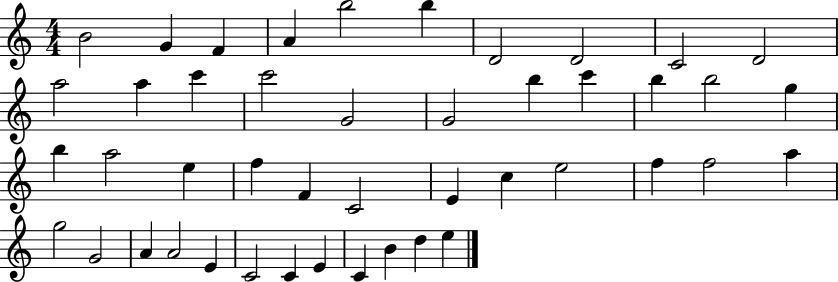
B4/h G4/q F4/q A4/q B5/h B5/q D4/h D4/h C4/h D4/h A5/h A5/q C6/q C6/h G4/h G4/h B5/q C6/q B5/q B5/h G5/q B5/q A5/h E5/q F5/q F4/q C4/h E4/q C5/q E5/h F5/q F5/h A5/q G5/h G4/h A4/q A4/h E4/q C4/h C4/q E4/q C4/q B4/q D5/q E5/q